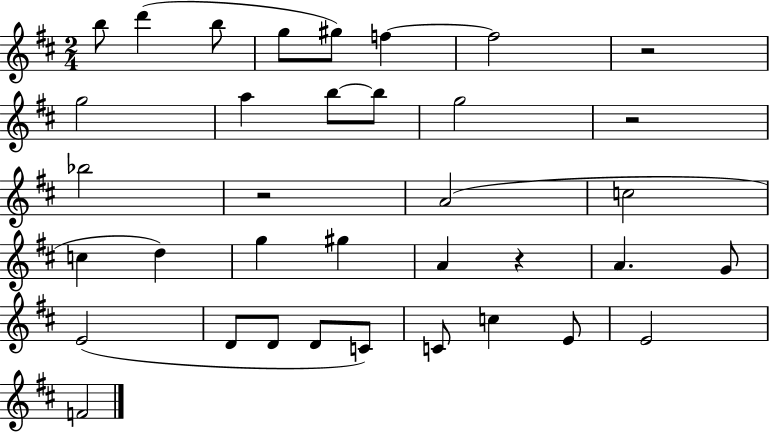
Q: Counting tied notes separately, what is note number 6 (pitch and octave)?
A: F5